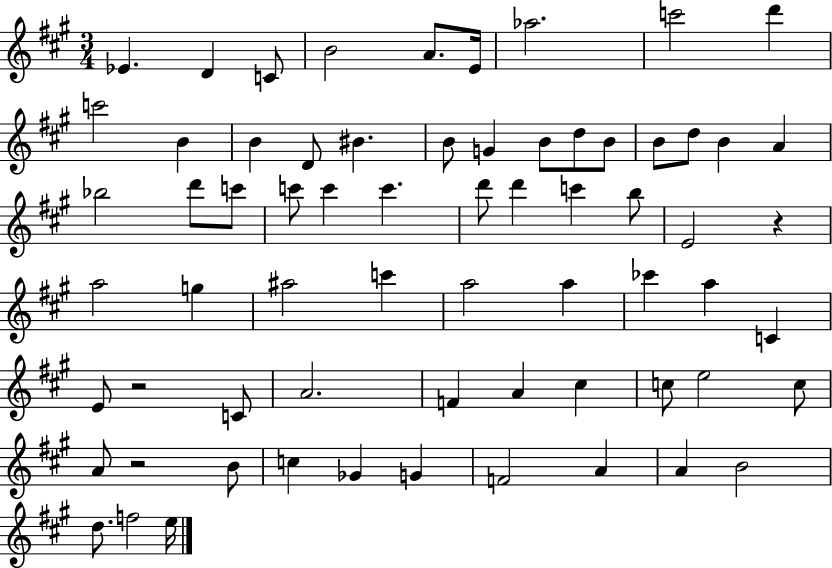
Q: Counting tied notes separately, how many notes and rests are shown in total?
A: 67